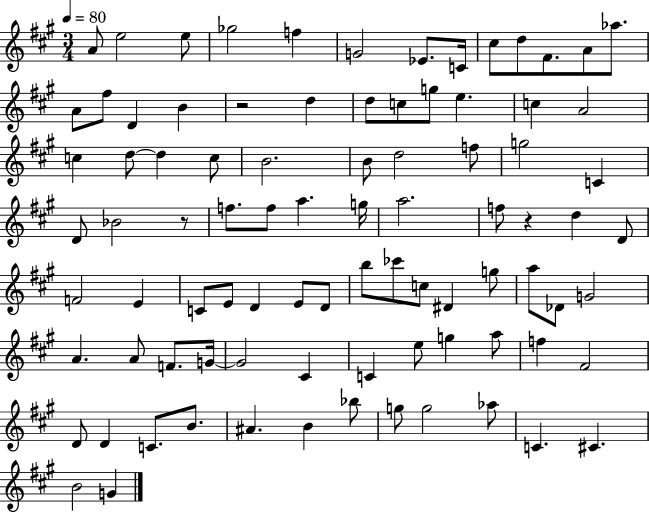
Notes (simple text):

A4/e E5/h E5/e Gb5/h F5/q G4/h Eb4/e. C4/s C#5/e D5/e F#4/e. A4/e Ab5/e. A4/e F#5/e D4/q B4/q R/h D5/q D5/e C5/e G5/e E5/q. C5/q A4/h C5/q D5/e D5/q C5/e B4/h. B4/e D5/h F5/e G5/h C4/q D4/e Bb4/h R/e F5/e. F5/e A5/q. G5/s A5/h. F5/e R/q D5/q D4/e F4/h E4/q C4/e E4/e D4/q E4/e D4/e B5/e Cb6/e C5/e D#4/q G5/e A5/e Db4/e G4/h A4/q. A4/e F4/e. G4/s G4/h C#4/q C4/q E5/e G5/q A5/e F5/q F#4/h D4/e D4/q C4/e. B4/e. A#4/q. B4/q Bb5/e G5/e G5/h Ab5/e C4/q. C#4/q. B4/h G4/q